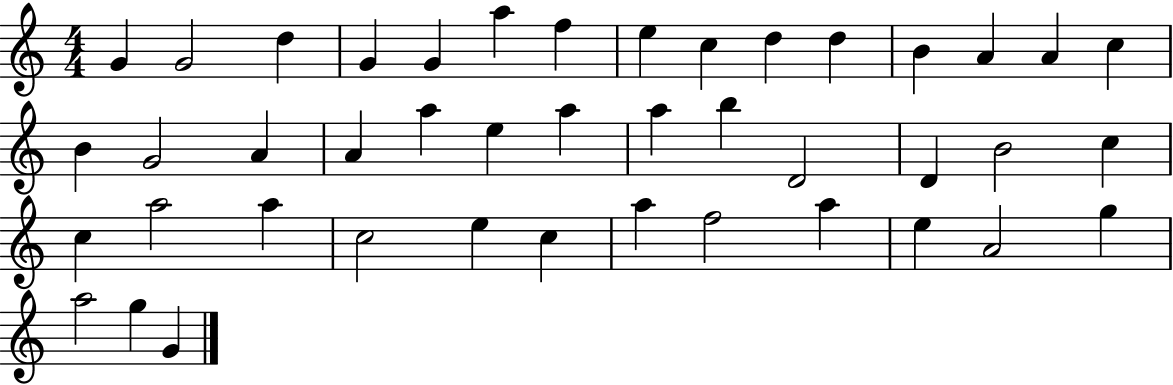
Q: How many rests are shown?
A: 0